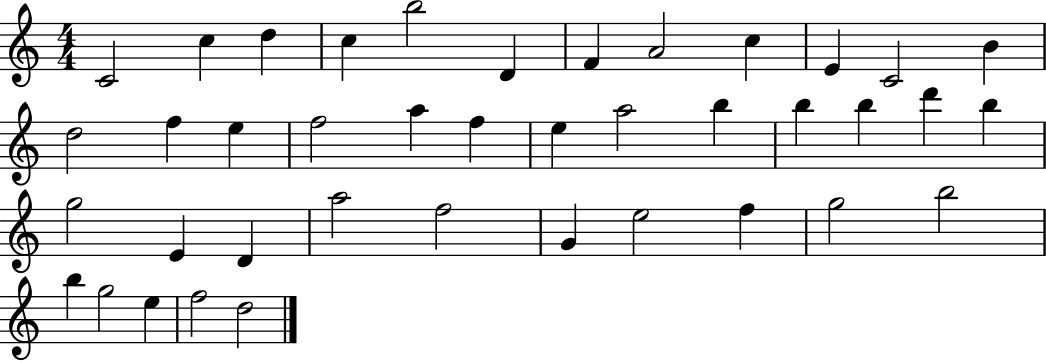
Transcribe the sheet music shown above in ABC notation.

X:1
T:
M:4/4
L:1/8
K:C
C4 c2 d2 | c2 b4 D2 | F2 A4 c2 | E2 C4 B2 |
d4 f2 e2 | f4 a2 f2 | e2 a4 b2 | b2 b2 d'2 b2 |
g4 E2 D2 | a4 f4 | G2 e4 f2 | g4 b4 |
b2 g4 e2 | f4 d4 |]